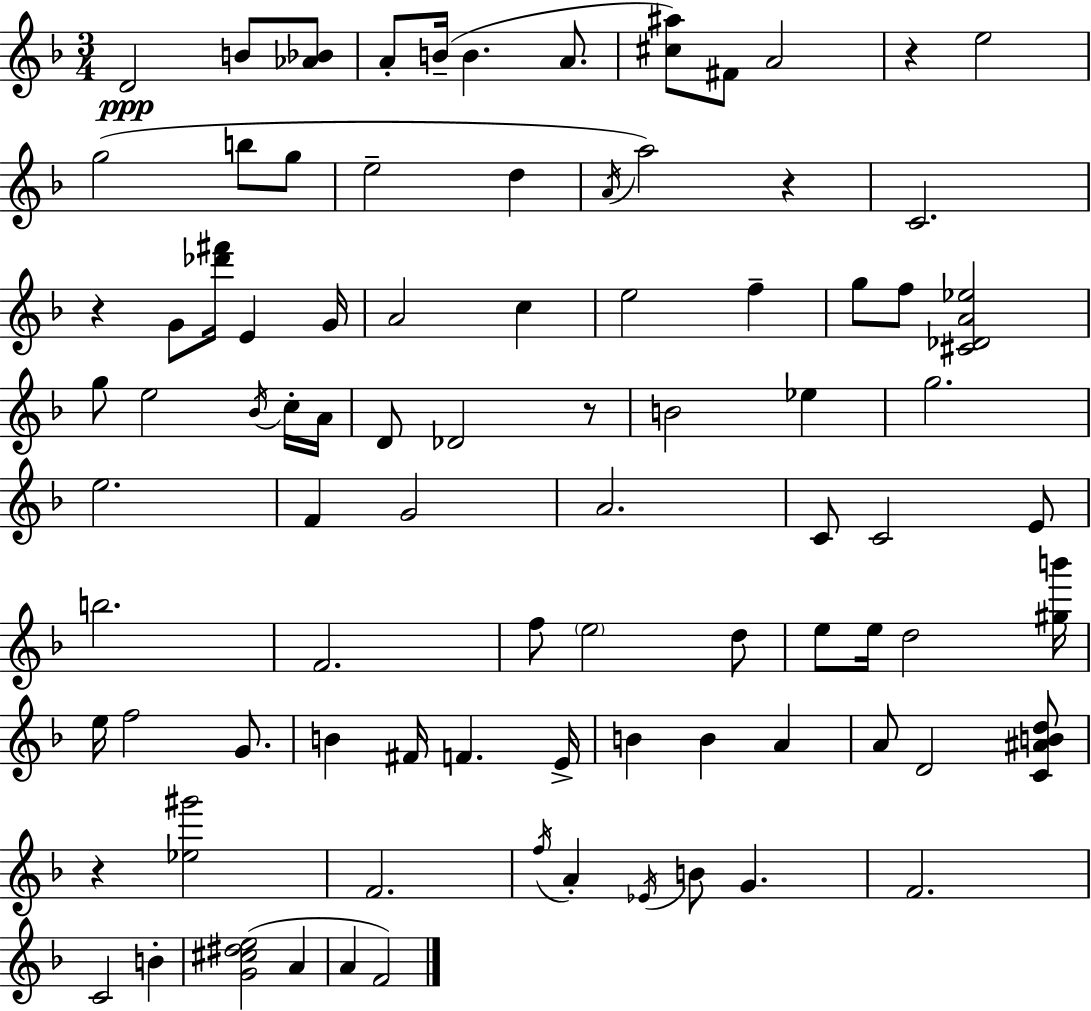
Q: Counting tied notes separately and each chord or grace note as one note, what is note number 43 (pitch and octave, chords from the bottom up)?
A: G4